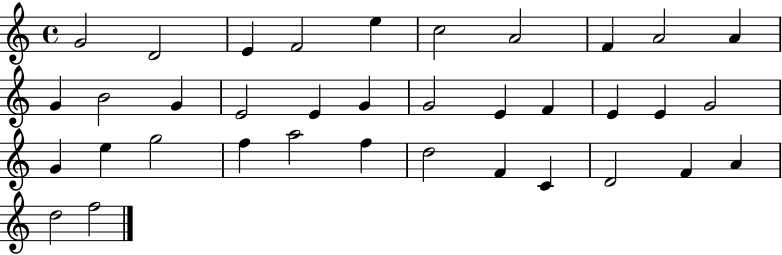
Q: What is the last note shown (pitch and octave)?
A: F5